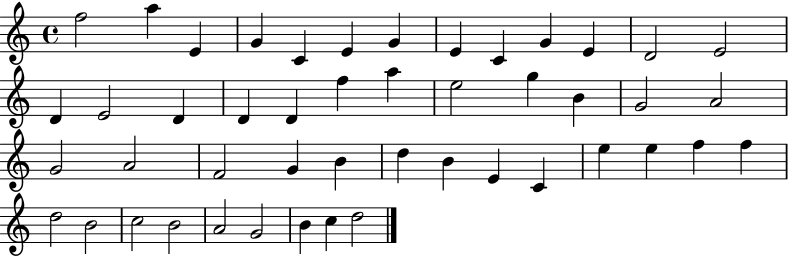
F5/h A5/q E4/q G4/q C4/q E4/q G4/q E4/q C4/q G4/q E4/q D4/h E4/h D4/q E4/h D4/q D4/q D4/q F5/q A5/q E5/h G5/q B4/q G4/h A4/h G4/h A4/h F4/h G4/q B4/q D5/q B4/q E4/q C4/q E5/q E5/q F5/q F5/q D5/h B4/h C5/h B4/h A4/h G4/h B4/q C5/q D5/h